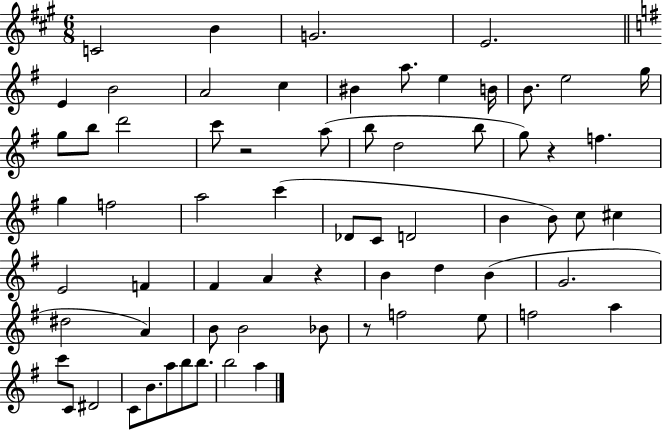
X:1
T:
M:6/8
L:1/8
K:A
=C4 B2 | =G6 | E6 ||
K:G
E2 B4 | A4 c2 | ^B2 a3/2 e2 =B/2 | B3/2 e4 g/2 |
g b d'4 | c' z4 (a | b d4 b | g) z2 =f3 |
g2 =f4 | a4 (c'2 | _D C =D4 | B2 B) c ^c2 |
E4 =F2 | F2 A2 z2 | B2 d2 (B2 | G6 |
^d4 A2) | B B4 _B | z =f4 e | =f4 a2 |
c' C ^D4 | C B3/2 a b b3/2 | b4 a2 |]